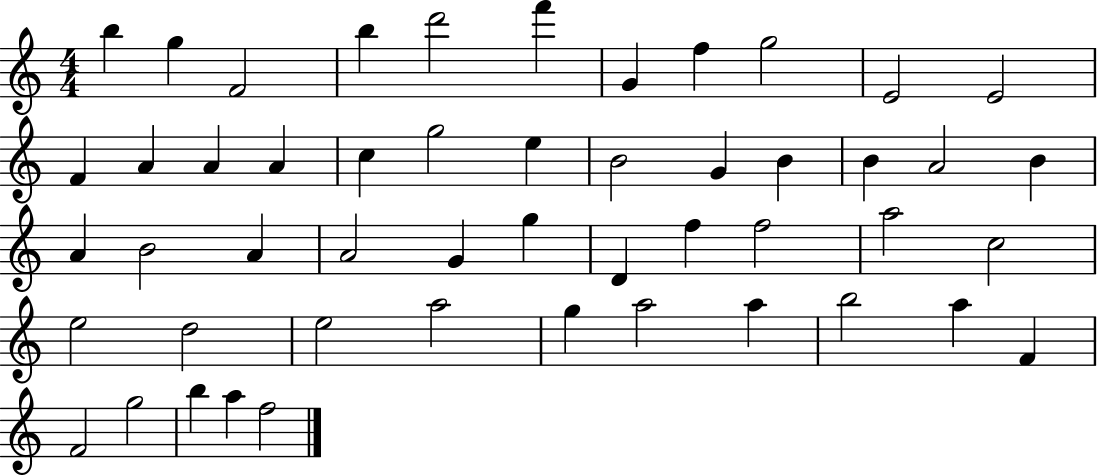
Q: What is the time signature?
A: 4/4